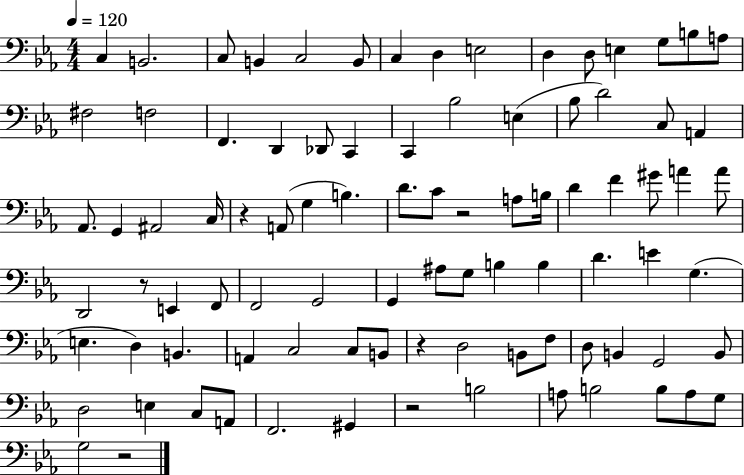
X:1
T:
M:4/4
L:1/8
Q:1/4=120
K:Eb clef=bass
C,2 =B,,6 | C, =B,,2 C,4 =B,, | C,2 D,2 =E,4 | D,2 D, =E,2 G, =B, =A, |
^F,4 =F,4 | F,,3 D,,2 _D,, C,,2 | C,,2 B,4 (=E,2 | B, D4) C, =A,,2 |
A,,3/2 G,,2 ^A,,4 C,/2 | z2 (=A,, G,2 =B,3) | D3/2 C z4 =A, =B,/2 | D2 F2 ^G =A2 =A |
D,,4 z =E,,2 F,, | F,,4 G,,4 | G,,2 ^A, G, =B,2 =B,2 | D3 =E2 (G,3 |
=E,3 D,2) =B,,3 | =A,,2 C,4 C, =B,, | z2 D,4 =B,, F, | D, =B,,2 G,,4 =B,, |
D,4 =E,2 C, =A,, | F,,6 ^G,,2 | z4 =B,4 | =A, =B,4 =B, =A, G, |
G,4 z4 |]